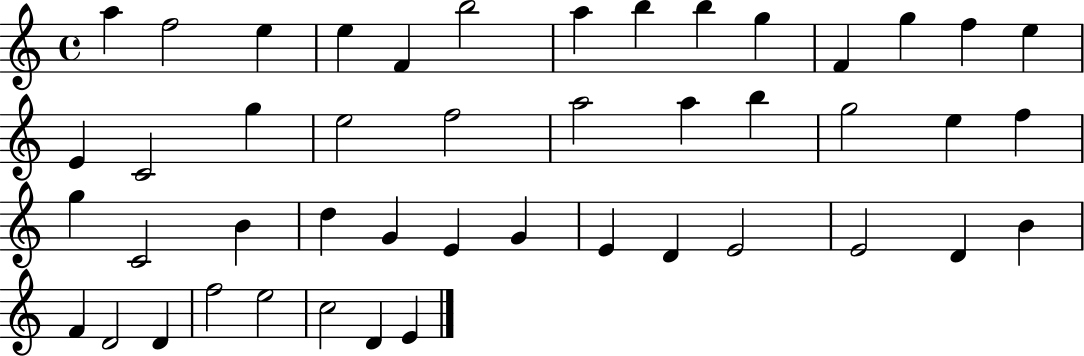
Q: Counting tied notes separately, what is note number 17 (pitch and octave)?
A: G5